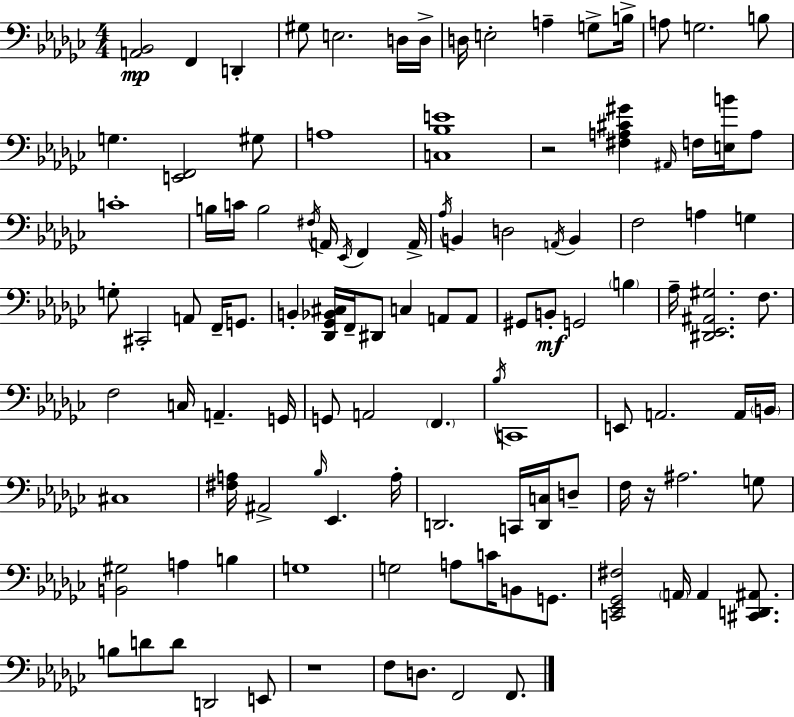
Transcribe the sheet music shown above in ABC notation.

X:1
T:
M:4/4
L:1/8
K:Ebm clef=bass
!mp![=A,,B,,]4 F,,2 .=D,,2 | ^G, =E,6 =D,/2 !accent!=D,/2 | =D,/2 .=E,4 !tenuto!=A,2 !accent!=G, !accent!=B,/2 | =A, =G,6 =B, |
=G,3 [=E,,F,,]4 ^G, | =A,8 | [=C,B,=E]8 | z4 [^F,=A,^C^G]2 {^A,,/2} =F,/2 [=E,=B]/2 =A, |
.=C8 | =B,/2 =C/2 =B,4 {/^F,/2} =A,,/2 {/E,,/2} =F,,2 !accent!=A,,/2 | {/A,/2} =B,,2 =D,4 {/=A,,/2} =B,,2 | F,4 =A,2 =G,2 |
.=G, .^C,,4 =A,, !tenuto!F,,/2 =G,,3/2 | .=B,,2 [D,,G,,_B,,^C,]/2 !tenuto!F,,/2 ^D,, =C,2 =A,, =A,, | ^G,, !mf!.=B,, =G,,4 =B,2 | !tenuto!A,/2 [^D,,E,,^A,,^G,]6 F,3/2 |
F,4 =C,/2 !tenuto!=A,,3 =G,,/2 | =G,, =A,,4 F,,3 | {/B,/2} =C,,8 | =E,, =A,,6 =A,,/2 =B,,/2 |
^C,8 | [^F,=A,]/2 !accent!^A,,4 {B,/2} E,,3 .=A,/2 | =D,,6 =C,,/2 [=D,,=C,]/2 !tenuto!=D, | F,/2 z/2 ^A,6 =G, |
[=B,,^G,]4 =A,2 =B,2 | =G,8 | =G,4 =A, =C/2 =B,, =G,,3/2 | [=C,,E,,G,,^F,]4 =A,,/2 =A,,2 [^C,,=D,,^A,,]3/2 |
=B, =D =D =D,,4 =E,, | z8 | F, =D,3/2 F,,4 F,,3/2 |]